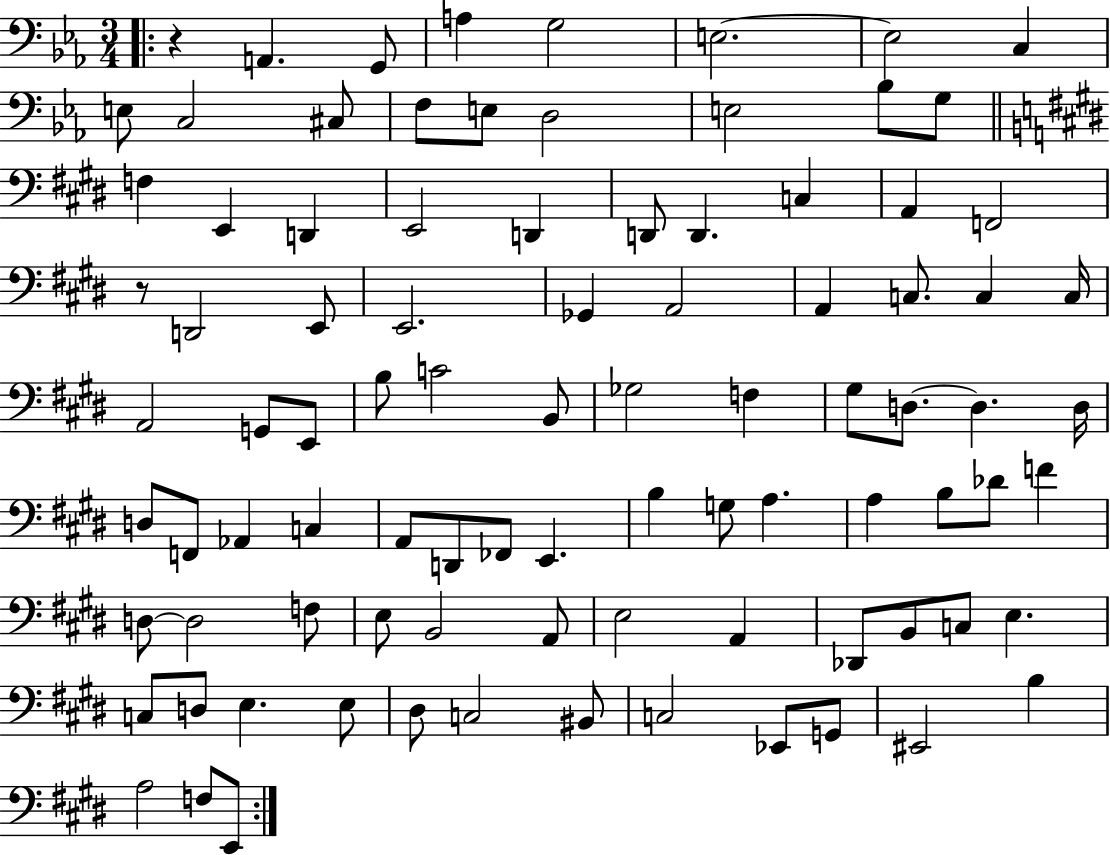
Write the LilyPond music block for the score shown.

{
  \clef bass
  \numericTimeSignature
  \time 3/4
  \key ees \major
  \repeat volta 2 { \bar ".|:" r4 a,4. g,8 | a4 g2 | e2.~ | e2 c4 | \break e8 c2 cis8 | f8 e8 d2 | e2 bes8 g8 | \bar "||" \break \key e \major f4 e,4 d,4 | e,2 d,4 | d,8 d,4. c4 | a,4 f,2 | \break r8 d,2 e,8 | e,2. | ges,4 a,2 | a,4 c8. c4 c16 | \break a,2 g,8 e,8 | b8 c'2 b,8 | ges2 f4 | gis8 d8.~ d4. d16 | \break d8 f,8 aes,4 c4 | a,8 d,8 fes,8 e,4. | b4 g8 a4. | a4 b8 des'8 f'4 | \break d8~ d2 f8 | e8 b,2 a,8 | e2 a,4 | des,8 b,8 c8 e4. | \break c8 d8 e4. e8 | dis8 c2 bis,8 | c2 ees,8 g,8 | eis,2 b4 | \break a2 f8 e,8 | }
}